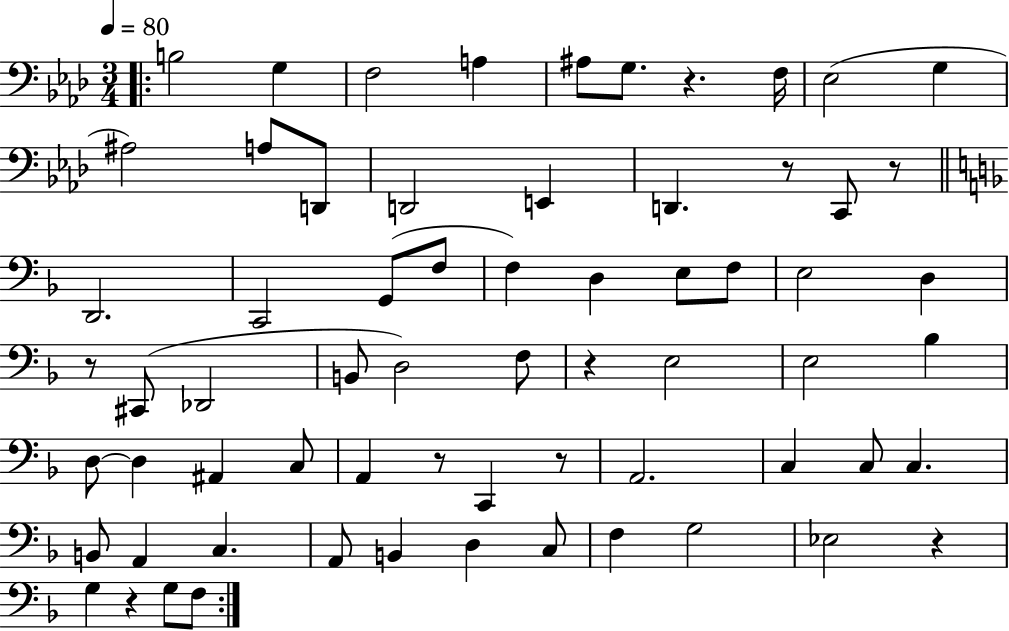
X:1
T:
M:3/4
L:1/8
Q:1/4=80
K:Ab clef=bass
|: =B,4 G,2 | F,4 =A,2 | ^A, G,3/2 z3 F,/2 | (E,4 G,2 |
^A,4) =A, =D,, | =D,,4 =E,,2 | =D,,3 z C,, z ||
K:F clef=bass
D,,6 | C,,4 (G,, F, | F,2) D,2 E, F, | E,4 D,2 |
z (^C,, _D,,4 | =B,, D,4) F, | z2 E,4 | E,4 B,2 |
D,- D,2 ^A,,2 C, | A,,2 z C,,2 z | A,,6 | C,2 C, C,3 |
=B,, A,,2 C,3 | A,, =B,,2 D,2 C, | F,2 G,4 | _E,4 z2 |
G,2 z2 G, F, :|